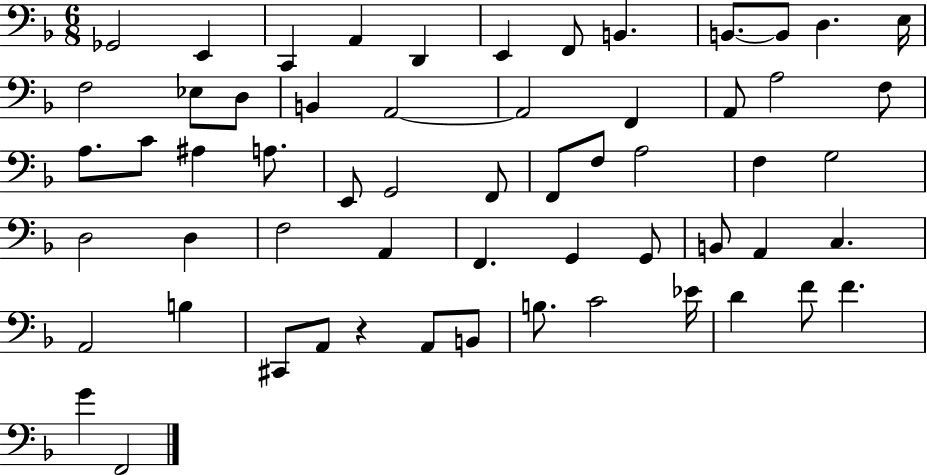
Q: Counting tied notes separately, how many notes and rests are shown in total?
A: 59